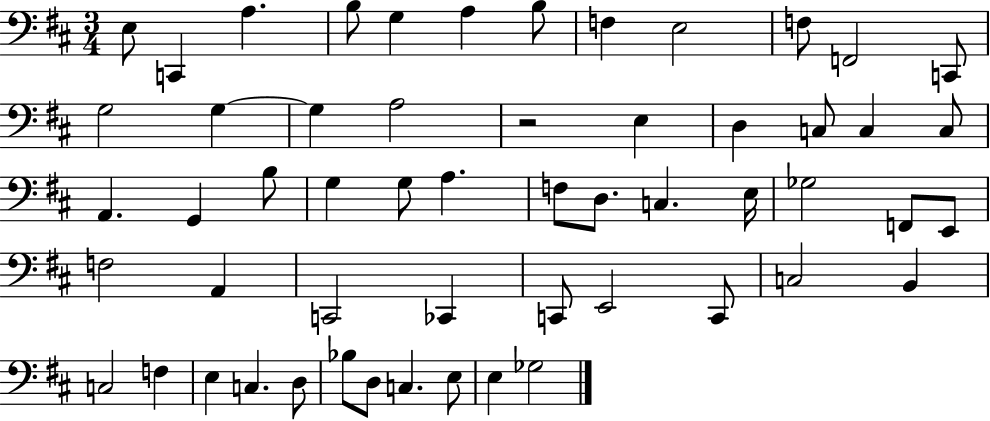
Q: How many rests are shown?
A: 1